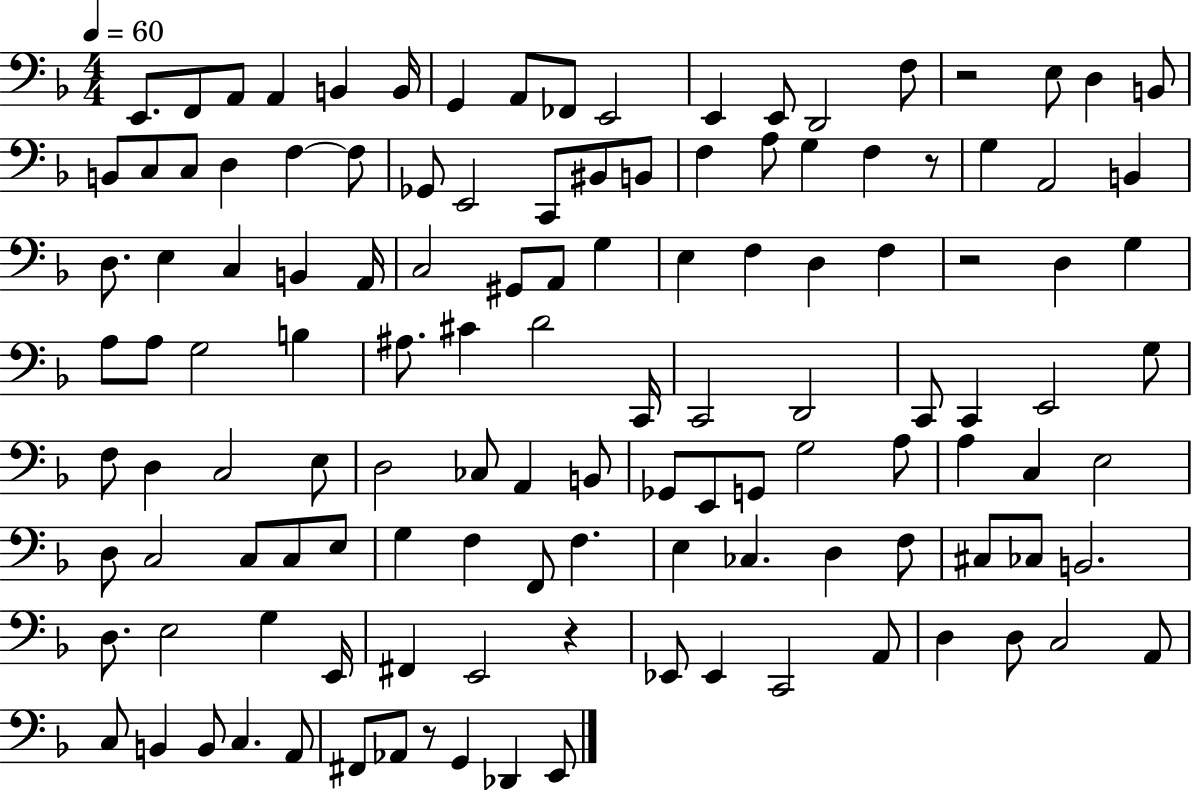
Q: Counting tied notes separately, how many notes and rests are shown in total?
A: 125